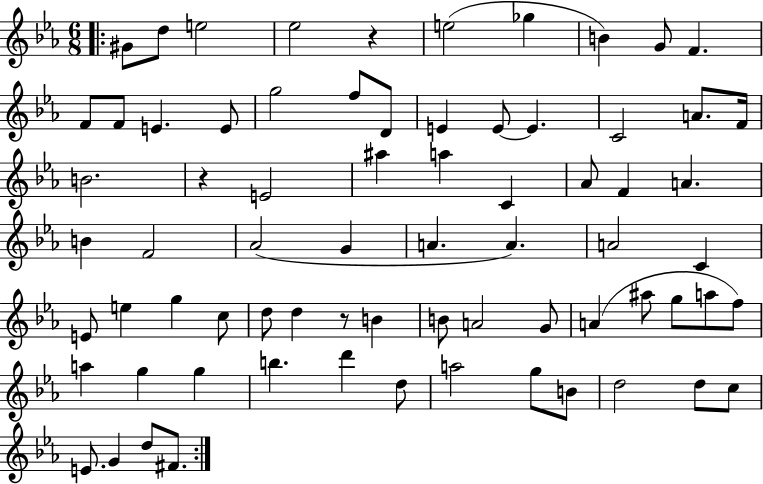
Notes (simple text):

G#4/e D5/e E5/h Eb5/h R/q E5/h Gb5/q B4/q G4/e F4/q. F4/e F4/e E4/q. E4/e G5/h F5/e D4/e E4/q E4/e E4/q. C4/h A4/e. F4/s B4/h. R/q E4/h A#5/q A5/q C4/q Ab4/e F4/q A4/q. B4/q F4/h Ab4/h G4/q A4/q. A4/q. A4/h C4/q E4/e E5/q G5/q C5/e D5/e D5/q R/e B4/q B4/e A4/h G4/e A4/q A#5/e G5/e A5/e F5/e A5/q G5/q G5/q B5/q. D6/q D5/e A5/h G5/e B4/e D5/h D5/e C5/e E4/e. G4/q D5/e F#4/e.